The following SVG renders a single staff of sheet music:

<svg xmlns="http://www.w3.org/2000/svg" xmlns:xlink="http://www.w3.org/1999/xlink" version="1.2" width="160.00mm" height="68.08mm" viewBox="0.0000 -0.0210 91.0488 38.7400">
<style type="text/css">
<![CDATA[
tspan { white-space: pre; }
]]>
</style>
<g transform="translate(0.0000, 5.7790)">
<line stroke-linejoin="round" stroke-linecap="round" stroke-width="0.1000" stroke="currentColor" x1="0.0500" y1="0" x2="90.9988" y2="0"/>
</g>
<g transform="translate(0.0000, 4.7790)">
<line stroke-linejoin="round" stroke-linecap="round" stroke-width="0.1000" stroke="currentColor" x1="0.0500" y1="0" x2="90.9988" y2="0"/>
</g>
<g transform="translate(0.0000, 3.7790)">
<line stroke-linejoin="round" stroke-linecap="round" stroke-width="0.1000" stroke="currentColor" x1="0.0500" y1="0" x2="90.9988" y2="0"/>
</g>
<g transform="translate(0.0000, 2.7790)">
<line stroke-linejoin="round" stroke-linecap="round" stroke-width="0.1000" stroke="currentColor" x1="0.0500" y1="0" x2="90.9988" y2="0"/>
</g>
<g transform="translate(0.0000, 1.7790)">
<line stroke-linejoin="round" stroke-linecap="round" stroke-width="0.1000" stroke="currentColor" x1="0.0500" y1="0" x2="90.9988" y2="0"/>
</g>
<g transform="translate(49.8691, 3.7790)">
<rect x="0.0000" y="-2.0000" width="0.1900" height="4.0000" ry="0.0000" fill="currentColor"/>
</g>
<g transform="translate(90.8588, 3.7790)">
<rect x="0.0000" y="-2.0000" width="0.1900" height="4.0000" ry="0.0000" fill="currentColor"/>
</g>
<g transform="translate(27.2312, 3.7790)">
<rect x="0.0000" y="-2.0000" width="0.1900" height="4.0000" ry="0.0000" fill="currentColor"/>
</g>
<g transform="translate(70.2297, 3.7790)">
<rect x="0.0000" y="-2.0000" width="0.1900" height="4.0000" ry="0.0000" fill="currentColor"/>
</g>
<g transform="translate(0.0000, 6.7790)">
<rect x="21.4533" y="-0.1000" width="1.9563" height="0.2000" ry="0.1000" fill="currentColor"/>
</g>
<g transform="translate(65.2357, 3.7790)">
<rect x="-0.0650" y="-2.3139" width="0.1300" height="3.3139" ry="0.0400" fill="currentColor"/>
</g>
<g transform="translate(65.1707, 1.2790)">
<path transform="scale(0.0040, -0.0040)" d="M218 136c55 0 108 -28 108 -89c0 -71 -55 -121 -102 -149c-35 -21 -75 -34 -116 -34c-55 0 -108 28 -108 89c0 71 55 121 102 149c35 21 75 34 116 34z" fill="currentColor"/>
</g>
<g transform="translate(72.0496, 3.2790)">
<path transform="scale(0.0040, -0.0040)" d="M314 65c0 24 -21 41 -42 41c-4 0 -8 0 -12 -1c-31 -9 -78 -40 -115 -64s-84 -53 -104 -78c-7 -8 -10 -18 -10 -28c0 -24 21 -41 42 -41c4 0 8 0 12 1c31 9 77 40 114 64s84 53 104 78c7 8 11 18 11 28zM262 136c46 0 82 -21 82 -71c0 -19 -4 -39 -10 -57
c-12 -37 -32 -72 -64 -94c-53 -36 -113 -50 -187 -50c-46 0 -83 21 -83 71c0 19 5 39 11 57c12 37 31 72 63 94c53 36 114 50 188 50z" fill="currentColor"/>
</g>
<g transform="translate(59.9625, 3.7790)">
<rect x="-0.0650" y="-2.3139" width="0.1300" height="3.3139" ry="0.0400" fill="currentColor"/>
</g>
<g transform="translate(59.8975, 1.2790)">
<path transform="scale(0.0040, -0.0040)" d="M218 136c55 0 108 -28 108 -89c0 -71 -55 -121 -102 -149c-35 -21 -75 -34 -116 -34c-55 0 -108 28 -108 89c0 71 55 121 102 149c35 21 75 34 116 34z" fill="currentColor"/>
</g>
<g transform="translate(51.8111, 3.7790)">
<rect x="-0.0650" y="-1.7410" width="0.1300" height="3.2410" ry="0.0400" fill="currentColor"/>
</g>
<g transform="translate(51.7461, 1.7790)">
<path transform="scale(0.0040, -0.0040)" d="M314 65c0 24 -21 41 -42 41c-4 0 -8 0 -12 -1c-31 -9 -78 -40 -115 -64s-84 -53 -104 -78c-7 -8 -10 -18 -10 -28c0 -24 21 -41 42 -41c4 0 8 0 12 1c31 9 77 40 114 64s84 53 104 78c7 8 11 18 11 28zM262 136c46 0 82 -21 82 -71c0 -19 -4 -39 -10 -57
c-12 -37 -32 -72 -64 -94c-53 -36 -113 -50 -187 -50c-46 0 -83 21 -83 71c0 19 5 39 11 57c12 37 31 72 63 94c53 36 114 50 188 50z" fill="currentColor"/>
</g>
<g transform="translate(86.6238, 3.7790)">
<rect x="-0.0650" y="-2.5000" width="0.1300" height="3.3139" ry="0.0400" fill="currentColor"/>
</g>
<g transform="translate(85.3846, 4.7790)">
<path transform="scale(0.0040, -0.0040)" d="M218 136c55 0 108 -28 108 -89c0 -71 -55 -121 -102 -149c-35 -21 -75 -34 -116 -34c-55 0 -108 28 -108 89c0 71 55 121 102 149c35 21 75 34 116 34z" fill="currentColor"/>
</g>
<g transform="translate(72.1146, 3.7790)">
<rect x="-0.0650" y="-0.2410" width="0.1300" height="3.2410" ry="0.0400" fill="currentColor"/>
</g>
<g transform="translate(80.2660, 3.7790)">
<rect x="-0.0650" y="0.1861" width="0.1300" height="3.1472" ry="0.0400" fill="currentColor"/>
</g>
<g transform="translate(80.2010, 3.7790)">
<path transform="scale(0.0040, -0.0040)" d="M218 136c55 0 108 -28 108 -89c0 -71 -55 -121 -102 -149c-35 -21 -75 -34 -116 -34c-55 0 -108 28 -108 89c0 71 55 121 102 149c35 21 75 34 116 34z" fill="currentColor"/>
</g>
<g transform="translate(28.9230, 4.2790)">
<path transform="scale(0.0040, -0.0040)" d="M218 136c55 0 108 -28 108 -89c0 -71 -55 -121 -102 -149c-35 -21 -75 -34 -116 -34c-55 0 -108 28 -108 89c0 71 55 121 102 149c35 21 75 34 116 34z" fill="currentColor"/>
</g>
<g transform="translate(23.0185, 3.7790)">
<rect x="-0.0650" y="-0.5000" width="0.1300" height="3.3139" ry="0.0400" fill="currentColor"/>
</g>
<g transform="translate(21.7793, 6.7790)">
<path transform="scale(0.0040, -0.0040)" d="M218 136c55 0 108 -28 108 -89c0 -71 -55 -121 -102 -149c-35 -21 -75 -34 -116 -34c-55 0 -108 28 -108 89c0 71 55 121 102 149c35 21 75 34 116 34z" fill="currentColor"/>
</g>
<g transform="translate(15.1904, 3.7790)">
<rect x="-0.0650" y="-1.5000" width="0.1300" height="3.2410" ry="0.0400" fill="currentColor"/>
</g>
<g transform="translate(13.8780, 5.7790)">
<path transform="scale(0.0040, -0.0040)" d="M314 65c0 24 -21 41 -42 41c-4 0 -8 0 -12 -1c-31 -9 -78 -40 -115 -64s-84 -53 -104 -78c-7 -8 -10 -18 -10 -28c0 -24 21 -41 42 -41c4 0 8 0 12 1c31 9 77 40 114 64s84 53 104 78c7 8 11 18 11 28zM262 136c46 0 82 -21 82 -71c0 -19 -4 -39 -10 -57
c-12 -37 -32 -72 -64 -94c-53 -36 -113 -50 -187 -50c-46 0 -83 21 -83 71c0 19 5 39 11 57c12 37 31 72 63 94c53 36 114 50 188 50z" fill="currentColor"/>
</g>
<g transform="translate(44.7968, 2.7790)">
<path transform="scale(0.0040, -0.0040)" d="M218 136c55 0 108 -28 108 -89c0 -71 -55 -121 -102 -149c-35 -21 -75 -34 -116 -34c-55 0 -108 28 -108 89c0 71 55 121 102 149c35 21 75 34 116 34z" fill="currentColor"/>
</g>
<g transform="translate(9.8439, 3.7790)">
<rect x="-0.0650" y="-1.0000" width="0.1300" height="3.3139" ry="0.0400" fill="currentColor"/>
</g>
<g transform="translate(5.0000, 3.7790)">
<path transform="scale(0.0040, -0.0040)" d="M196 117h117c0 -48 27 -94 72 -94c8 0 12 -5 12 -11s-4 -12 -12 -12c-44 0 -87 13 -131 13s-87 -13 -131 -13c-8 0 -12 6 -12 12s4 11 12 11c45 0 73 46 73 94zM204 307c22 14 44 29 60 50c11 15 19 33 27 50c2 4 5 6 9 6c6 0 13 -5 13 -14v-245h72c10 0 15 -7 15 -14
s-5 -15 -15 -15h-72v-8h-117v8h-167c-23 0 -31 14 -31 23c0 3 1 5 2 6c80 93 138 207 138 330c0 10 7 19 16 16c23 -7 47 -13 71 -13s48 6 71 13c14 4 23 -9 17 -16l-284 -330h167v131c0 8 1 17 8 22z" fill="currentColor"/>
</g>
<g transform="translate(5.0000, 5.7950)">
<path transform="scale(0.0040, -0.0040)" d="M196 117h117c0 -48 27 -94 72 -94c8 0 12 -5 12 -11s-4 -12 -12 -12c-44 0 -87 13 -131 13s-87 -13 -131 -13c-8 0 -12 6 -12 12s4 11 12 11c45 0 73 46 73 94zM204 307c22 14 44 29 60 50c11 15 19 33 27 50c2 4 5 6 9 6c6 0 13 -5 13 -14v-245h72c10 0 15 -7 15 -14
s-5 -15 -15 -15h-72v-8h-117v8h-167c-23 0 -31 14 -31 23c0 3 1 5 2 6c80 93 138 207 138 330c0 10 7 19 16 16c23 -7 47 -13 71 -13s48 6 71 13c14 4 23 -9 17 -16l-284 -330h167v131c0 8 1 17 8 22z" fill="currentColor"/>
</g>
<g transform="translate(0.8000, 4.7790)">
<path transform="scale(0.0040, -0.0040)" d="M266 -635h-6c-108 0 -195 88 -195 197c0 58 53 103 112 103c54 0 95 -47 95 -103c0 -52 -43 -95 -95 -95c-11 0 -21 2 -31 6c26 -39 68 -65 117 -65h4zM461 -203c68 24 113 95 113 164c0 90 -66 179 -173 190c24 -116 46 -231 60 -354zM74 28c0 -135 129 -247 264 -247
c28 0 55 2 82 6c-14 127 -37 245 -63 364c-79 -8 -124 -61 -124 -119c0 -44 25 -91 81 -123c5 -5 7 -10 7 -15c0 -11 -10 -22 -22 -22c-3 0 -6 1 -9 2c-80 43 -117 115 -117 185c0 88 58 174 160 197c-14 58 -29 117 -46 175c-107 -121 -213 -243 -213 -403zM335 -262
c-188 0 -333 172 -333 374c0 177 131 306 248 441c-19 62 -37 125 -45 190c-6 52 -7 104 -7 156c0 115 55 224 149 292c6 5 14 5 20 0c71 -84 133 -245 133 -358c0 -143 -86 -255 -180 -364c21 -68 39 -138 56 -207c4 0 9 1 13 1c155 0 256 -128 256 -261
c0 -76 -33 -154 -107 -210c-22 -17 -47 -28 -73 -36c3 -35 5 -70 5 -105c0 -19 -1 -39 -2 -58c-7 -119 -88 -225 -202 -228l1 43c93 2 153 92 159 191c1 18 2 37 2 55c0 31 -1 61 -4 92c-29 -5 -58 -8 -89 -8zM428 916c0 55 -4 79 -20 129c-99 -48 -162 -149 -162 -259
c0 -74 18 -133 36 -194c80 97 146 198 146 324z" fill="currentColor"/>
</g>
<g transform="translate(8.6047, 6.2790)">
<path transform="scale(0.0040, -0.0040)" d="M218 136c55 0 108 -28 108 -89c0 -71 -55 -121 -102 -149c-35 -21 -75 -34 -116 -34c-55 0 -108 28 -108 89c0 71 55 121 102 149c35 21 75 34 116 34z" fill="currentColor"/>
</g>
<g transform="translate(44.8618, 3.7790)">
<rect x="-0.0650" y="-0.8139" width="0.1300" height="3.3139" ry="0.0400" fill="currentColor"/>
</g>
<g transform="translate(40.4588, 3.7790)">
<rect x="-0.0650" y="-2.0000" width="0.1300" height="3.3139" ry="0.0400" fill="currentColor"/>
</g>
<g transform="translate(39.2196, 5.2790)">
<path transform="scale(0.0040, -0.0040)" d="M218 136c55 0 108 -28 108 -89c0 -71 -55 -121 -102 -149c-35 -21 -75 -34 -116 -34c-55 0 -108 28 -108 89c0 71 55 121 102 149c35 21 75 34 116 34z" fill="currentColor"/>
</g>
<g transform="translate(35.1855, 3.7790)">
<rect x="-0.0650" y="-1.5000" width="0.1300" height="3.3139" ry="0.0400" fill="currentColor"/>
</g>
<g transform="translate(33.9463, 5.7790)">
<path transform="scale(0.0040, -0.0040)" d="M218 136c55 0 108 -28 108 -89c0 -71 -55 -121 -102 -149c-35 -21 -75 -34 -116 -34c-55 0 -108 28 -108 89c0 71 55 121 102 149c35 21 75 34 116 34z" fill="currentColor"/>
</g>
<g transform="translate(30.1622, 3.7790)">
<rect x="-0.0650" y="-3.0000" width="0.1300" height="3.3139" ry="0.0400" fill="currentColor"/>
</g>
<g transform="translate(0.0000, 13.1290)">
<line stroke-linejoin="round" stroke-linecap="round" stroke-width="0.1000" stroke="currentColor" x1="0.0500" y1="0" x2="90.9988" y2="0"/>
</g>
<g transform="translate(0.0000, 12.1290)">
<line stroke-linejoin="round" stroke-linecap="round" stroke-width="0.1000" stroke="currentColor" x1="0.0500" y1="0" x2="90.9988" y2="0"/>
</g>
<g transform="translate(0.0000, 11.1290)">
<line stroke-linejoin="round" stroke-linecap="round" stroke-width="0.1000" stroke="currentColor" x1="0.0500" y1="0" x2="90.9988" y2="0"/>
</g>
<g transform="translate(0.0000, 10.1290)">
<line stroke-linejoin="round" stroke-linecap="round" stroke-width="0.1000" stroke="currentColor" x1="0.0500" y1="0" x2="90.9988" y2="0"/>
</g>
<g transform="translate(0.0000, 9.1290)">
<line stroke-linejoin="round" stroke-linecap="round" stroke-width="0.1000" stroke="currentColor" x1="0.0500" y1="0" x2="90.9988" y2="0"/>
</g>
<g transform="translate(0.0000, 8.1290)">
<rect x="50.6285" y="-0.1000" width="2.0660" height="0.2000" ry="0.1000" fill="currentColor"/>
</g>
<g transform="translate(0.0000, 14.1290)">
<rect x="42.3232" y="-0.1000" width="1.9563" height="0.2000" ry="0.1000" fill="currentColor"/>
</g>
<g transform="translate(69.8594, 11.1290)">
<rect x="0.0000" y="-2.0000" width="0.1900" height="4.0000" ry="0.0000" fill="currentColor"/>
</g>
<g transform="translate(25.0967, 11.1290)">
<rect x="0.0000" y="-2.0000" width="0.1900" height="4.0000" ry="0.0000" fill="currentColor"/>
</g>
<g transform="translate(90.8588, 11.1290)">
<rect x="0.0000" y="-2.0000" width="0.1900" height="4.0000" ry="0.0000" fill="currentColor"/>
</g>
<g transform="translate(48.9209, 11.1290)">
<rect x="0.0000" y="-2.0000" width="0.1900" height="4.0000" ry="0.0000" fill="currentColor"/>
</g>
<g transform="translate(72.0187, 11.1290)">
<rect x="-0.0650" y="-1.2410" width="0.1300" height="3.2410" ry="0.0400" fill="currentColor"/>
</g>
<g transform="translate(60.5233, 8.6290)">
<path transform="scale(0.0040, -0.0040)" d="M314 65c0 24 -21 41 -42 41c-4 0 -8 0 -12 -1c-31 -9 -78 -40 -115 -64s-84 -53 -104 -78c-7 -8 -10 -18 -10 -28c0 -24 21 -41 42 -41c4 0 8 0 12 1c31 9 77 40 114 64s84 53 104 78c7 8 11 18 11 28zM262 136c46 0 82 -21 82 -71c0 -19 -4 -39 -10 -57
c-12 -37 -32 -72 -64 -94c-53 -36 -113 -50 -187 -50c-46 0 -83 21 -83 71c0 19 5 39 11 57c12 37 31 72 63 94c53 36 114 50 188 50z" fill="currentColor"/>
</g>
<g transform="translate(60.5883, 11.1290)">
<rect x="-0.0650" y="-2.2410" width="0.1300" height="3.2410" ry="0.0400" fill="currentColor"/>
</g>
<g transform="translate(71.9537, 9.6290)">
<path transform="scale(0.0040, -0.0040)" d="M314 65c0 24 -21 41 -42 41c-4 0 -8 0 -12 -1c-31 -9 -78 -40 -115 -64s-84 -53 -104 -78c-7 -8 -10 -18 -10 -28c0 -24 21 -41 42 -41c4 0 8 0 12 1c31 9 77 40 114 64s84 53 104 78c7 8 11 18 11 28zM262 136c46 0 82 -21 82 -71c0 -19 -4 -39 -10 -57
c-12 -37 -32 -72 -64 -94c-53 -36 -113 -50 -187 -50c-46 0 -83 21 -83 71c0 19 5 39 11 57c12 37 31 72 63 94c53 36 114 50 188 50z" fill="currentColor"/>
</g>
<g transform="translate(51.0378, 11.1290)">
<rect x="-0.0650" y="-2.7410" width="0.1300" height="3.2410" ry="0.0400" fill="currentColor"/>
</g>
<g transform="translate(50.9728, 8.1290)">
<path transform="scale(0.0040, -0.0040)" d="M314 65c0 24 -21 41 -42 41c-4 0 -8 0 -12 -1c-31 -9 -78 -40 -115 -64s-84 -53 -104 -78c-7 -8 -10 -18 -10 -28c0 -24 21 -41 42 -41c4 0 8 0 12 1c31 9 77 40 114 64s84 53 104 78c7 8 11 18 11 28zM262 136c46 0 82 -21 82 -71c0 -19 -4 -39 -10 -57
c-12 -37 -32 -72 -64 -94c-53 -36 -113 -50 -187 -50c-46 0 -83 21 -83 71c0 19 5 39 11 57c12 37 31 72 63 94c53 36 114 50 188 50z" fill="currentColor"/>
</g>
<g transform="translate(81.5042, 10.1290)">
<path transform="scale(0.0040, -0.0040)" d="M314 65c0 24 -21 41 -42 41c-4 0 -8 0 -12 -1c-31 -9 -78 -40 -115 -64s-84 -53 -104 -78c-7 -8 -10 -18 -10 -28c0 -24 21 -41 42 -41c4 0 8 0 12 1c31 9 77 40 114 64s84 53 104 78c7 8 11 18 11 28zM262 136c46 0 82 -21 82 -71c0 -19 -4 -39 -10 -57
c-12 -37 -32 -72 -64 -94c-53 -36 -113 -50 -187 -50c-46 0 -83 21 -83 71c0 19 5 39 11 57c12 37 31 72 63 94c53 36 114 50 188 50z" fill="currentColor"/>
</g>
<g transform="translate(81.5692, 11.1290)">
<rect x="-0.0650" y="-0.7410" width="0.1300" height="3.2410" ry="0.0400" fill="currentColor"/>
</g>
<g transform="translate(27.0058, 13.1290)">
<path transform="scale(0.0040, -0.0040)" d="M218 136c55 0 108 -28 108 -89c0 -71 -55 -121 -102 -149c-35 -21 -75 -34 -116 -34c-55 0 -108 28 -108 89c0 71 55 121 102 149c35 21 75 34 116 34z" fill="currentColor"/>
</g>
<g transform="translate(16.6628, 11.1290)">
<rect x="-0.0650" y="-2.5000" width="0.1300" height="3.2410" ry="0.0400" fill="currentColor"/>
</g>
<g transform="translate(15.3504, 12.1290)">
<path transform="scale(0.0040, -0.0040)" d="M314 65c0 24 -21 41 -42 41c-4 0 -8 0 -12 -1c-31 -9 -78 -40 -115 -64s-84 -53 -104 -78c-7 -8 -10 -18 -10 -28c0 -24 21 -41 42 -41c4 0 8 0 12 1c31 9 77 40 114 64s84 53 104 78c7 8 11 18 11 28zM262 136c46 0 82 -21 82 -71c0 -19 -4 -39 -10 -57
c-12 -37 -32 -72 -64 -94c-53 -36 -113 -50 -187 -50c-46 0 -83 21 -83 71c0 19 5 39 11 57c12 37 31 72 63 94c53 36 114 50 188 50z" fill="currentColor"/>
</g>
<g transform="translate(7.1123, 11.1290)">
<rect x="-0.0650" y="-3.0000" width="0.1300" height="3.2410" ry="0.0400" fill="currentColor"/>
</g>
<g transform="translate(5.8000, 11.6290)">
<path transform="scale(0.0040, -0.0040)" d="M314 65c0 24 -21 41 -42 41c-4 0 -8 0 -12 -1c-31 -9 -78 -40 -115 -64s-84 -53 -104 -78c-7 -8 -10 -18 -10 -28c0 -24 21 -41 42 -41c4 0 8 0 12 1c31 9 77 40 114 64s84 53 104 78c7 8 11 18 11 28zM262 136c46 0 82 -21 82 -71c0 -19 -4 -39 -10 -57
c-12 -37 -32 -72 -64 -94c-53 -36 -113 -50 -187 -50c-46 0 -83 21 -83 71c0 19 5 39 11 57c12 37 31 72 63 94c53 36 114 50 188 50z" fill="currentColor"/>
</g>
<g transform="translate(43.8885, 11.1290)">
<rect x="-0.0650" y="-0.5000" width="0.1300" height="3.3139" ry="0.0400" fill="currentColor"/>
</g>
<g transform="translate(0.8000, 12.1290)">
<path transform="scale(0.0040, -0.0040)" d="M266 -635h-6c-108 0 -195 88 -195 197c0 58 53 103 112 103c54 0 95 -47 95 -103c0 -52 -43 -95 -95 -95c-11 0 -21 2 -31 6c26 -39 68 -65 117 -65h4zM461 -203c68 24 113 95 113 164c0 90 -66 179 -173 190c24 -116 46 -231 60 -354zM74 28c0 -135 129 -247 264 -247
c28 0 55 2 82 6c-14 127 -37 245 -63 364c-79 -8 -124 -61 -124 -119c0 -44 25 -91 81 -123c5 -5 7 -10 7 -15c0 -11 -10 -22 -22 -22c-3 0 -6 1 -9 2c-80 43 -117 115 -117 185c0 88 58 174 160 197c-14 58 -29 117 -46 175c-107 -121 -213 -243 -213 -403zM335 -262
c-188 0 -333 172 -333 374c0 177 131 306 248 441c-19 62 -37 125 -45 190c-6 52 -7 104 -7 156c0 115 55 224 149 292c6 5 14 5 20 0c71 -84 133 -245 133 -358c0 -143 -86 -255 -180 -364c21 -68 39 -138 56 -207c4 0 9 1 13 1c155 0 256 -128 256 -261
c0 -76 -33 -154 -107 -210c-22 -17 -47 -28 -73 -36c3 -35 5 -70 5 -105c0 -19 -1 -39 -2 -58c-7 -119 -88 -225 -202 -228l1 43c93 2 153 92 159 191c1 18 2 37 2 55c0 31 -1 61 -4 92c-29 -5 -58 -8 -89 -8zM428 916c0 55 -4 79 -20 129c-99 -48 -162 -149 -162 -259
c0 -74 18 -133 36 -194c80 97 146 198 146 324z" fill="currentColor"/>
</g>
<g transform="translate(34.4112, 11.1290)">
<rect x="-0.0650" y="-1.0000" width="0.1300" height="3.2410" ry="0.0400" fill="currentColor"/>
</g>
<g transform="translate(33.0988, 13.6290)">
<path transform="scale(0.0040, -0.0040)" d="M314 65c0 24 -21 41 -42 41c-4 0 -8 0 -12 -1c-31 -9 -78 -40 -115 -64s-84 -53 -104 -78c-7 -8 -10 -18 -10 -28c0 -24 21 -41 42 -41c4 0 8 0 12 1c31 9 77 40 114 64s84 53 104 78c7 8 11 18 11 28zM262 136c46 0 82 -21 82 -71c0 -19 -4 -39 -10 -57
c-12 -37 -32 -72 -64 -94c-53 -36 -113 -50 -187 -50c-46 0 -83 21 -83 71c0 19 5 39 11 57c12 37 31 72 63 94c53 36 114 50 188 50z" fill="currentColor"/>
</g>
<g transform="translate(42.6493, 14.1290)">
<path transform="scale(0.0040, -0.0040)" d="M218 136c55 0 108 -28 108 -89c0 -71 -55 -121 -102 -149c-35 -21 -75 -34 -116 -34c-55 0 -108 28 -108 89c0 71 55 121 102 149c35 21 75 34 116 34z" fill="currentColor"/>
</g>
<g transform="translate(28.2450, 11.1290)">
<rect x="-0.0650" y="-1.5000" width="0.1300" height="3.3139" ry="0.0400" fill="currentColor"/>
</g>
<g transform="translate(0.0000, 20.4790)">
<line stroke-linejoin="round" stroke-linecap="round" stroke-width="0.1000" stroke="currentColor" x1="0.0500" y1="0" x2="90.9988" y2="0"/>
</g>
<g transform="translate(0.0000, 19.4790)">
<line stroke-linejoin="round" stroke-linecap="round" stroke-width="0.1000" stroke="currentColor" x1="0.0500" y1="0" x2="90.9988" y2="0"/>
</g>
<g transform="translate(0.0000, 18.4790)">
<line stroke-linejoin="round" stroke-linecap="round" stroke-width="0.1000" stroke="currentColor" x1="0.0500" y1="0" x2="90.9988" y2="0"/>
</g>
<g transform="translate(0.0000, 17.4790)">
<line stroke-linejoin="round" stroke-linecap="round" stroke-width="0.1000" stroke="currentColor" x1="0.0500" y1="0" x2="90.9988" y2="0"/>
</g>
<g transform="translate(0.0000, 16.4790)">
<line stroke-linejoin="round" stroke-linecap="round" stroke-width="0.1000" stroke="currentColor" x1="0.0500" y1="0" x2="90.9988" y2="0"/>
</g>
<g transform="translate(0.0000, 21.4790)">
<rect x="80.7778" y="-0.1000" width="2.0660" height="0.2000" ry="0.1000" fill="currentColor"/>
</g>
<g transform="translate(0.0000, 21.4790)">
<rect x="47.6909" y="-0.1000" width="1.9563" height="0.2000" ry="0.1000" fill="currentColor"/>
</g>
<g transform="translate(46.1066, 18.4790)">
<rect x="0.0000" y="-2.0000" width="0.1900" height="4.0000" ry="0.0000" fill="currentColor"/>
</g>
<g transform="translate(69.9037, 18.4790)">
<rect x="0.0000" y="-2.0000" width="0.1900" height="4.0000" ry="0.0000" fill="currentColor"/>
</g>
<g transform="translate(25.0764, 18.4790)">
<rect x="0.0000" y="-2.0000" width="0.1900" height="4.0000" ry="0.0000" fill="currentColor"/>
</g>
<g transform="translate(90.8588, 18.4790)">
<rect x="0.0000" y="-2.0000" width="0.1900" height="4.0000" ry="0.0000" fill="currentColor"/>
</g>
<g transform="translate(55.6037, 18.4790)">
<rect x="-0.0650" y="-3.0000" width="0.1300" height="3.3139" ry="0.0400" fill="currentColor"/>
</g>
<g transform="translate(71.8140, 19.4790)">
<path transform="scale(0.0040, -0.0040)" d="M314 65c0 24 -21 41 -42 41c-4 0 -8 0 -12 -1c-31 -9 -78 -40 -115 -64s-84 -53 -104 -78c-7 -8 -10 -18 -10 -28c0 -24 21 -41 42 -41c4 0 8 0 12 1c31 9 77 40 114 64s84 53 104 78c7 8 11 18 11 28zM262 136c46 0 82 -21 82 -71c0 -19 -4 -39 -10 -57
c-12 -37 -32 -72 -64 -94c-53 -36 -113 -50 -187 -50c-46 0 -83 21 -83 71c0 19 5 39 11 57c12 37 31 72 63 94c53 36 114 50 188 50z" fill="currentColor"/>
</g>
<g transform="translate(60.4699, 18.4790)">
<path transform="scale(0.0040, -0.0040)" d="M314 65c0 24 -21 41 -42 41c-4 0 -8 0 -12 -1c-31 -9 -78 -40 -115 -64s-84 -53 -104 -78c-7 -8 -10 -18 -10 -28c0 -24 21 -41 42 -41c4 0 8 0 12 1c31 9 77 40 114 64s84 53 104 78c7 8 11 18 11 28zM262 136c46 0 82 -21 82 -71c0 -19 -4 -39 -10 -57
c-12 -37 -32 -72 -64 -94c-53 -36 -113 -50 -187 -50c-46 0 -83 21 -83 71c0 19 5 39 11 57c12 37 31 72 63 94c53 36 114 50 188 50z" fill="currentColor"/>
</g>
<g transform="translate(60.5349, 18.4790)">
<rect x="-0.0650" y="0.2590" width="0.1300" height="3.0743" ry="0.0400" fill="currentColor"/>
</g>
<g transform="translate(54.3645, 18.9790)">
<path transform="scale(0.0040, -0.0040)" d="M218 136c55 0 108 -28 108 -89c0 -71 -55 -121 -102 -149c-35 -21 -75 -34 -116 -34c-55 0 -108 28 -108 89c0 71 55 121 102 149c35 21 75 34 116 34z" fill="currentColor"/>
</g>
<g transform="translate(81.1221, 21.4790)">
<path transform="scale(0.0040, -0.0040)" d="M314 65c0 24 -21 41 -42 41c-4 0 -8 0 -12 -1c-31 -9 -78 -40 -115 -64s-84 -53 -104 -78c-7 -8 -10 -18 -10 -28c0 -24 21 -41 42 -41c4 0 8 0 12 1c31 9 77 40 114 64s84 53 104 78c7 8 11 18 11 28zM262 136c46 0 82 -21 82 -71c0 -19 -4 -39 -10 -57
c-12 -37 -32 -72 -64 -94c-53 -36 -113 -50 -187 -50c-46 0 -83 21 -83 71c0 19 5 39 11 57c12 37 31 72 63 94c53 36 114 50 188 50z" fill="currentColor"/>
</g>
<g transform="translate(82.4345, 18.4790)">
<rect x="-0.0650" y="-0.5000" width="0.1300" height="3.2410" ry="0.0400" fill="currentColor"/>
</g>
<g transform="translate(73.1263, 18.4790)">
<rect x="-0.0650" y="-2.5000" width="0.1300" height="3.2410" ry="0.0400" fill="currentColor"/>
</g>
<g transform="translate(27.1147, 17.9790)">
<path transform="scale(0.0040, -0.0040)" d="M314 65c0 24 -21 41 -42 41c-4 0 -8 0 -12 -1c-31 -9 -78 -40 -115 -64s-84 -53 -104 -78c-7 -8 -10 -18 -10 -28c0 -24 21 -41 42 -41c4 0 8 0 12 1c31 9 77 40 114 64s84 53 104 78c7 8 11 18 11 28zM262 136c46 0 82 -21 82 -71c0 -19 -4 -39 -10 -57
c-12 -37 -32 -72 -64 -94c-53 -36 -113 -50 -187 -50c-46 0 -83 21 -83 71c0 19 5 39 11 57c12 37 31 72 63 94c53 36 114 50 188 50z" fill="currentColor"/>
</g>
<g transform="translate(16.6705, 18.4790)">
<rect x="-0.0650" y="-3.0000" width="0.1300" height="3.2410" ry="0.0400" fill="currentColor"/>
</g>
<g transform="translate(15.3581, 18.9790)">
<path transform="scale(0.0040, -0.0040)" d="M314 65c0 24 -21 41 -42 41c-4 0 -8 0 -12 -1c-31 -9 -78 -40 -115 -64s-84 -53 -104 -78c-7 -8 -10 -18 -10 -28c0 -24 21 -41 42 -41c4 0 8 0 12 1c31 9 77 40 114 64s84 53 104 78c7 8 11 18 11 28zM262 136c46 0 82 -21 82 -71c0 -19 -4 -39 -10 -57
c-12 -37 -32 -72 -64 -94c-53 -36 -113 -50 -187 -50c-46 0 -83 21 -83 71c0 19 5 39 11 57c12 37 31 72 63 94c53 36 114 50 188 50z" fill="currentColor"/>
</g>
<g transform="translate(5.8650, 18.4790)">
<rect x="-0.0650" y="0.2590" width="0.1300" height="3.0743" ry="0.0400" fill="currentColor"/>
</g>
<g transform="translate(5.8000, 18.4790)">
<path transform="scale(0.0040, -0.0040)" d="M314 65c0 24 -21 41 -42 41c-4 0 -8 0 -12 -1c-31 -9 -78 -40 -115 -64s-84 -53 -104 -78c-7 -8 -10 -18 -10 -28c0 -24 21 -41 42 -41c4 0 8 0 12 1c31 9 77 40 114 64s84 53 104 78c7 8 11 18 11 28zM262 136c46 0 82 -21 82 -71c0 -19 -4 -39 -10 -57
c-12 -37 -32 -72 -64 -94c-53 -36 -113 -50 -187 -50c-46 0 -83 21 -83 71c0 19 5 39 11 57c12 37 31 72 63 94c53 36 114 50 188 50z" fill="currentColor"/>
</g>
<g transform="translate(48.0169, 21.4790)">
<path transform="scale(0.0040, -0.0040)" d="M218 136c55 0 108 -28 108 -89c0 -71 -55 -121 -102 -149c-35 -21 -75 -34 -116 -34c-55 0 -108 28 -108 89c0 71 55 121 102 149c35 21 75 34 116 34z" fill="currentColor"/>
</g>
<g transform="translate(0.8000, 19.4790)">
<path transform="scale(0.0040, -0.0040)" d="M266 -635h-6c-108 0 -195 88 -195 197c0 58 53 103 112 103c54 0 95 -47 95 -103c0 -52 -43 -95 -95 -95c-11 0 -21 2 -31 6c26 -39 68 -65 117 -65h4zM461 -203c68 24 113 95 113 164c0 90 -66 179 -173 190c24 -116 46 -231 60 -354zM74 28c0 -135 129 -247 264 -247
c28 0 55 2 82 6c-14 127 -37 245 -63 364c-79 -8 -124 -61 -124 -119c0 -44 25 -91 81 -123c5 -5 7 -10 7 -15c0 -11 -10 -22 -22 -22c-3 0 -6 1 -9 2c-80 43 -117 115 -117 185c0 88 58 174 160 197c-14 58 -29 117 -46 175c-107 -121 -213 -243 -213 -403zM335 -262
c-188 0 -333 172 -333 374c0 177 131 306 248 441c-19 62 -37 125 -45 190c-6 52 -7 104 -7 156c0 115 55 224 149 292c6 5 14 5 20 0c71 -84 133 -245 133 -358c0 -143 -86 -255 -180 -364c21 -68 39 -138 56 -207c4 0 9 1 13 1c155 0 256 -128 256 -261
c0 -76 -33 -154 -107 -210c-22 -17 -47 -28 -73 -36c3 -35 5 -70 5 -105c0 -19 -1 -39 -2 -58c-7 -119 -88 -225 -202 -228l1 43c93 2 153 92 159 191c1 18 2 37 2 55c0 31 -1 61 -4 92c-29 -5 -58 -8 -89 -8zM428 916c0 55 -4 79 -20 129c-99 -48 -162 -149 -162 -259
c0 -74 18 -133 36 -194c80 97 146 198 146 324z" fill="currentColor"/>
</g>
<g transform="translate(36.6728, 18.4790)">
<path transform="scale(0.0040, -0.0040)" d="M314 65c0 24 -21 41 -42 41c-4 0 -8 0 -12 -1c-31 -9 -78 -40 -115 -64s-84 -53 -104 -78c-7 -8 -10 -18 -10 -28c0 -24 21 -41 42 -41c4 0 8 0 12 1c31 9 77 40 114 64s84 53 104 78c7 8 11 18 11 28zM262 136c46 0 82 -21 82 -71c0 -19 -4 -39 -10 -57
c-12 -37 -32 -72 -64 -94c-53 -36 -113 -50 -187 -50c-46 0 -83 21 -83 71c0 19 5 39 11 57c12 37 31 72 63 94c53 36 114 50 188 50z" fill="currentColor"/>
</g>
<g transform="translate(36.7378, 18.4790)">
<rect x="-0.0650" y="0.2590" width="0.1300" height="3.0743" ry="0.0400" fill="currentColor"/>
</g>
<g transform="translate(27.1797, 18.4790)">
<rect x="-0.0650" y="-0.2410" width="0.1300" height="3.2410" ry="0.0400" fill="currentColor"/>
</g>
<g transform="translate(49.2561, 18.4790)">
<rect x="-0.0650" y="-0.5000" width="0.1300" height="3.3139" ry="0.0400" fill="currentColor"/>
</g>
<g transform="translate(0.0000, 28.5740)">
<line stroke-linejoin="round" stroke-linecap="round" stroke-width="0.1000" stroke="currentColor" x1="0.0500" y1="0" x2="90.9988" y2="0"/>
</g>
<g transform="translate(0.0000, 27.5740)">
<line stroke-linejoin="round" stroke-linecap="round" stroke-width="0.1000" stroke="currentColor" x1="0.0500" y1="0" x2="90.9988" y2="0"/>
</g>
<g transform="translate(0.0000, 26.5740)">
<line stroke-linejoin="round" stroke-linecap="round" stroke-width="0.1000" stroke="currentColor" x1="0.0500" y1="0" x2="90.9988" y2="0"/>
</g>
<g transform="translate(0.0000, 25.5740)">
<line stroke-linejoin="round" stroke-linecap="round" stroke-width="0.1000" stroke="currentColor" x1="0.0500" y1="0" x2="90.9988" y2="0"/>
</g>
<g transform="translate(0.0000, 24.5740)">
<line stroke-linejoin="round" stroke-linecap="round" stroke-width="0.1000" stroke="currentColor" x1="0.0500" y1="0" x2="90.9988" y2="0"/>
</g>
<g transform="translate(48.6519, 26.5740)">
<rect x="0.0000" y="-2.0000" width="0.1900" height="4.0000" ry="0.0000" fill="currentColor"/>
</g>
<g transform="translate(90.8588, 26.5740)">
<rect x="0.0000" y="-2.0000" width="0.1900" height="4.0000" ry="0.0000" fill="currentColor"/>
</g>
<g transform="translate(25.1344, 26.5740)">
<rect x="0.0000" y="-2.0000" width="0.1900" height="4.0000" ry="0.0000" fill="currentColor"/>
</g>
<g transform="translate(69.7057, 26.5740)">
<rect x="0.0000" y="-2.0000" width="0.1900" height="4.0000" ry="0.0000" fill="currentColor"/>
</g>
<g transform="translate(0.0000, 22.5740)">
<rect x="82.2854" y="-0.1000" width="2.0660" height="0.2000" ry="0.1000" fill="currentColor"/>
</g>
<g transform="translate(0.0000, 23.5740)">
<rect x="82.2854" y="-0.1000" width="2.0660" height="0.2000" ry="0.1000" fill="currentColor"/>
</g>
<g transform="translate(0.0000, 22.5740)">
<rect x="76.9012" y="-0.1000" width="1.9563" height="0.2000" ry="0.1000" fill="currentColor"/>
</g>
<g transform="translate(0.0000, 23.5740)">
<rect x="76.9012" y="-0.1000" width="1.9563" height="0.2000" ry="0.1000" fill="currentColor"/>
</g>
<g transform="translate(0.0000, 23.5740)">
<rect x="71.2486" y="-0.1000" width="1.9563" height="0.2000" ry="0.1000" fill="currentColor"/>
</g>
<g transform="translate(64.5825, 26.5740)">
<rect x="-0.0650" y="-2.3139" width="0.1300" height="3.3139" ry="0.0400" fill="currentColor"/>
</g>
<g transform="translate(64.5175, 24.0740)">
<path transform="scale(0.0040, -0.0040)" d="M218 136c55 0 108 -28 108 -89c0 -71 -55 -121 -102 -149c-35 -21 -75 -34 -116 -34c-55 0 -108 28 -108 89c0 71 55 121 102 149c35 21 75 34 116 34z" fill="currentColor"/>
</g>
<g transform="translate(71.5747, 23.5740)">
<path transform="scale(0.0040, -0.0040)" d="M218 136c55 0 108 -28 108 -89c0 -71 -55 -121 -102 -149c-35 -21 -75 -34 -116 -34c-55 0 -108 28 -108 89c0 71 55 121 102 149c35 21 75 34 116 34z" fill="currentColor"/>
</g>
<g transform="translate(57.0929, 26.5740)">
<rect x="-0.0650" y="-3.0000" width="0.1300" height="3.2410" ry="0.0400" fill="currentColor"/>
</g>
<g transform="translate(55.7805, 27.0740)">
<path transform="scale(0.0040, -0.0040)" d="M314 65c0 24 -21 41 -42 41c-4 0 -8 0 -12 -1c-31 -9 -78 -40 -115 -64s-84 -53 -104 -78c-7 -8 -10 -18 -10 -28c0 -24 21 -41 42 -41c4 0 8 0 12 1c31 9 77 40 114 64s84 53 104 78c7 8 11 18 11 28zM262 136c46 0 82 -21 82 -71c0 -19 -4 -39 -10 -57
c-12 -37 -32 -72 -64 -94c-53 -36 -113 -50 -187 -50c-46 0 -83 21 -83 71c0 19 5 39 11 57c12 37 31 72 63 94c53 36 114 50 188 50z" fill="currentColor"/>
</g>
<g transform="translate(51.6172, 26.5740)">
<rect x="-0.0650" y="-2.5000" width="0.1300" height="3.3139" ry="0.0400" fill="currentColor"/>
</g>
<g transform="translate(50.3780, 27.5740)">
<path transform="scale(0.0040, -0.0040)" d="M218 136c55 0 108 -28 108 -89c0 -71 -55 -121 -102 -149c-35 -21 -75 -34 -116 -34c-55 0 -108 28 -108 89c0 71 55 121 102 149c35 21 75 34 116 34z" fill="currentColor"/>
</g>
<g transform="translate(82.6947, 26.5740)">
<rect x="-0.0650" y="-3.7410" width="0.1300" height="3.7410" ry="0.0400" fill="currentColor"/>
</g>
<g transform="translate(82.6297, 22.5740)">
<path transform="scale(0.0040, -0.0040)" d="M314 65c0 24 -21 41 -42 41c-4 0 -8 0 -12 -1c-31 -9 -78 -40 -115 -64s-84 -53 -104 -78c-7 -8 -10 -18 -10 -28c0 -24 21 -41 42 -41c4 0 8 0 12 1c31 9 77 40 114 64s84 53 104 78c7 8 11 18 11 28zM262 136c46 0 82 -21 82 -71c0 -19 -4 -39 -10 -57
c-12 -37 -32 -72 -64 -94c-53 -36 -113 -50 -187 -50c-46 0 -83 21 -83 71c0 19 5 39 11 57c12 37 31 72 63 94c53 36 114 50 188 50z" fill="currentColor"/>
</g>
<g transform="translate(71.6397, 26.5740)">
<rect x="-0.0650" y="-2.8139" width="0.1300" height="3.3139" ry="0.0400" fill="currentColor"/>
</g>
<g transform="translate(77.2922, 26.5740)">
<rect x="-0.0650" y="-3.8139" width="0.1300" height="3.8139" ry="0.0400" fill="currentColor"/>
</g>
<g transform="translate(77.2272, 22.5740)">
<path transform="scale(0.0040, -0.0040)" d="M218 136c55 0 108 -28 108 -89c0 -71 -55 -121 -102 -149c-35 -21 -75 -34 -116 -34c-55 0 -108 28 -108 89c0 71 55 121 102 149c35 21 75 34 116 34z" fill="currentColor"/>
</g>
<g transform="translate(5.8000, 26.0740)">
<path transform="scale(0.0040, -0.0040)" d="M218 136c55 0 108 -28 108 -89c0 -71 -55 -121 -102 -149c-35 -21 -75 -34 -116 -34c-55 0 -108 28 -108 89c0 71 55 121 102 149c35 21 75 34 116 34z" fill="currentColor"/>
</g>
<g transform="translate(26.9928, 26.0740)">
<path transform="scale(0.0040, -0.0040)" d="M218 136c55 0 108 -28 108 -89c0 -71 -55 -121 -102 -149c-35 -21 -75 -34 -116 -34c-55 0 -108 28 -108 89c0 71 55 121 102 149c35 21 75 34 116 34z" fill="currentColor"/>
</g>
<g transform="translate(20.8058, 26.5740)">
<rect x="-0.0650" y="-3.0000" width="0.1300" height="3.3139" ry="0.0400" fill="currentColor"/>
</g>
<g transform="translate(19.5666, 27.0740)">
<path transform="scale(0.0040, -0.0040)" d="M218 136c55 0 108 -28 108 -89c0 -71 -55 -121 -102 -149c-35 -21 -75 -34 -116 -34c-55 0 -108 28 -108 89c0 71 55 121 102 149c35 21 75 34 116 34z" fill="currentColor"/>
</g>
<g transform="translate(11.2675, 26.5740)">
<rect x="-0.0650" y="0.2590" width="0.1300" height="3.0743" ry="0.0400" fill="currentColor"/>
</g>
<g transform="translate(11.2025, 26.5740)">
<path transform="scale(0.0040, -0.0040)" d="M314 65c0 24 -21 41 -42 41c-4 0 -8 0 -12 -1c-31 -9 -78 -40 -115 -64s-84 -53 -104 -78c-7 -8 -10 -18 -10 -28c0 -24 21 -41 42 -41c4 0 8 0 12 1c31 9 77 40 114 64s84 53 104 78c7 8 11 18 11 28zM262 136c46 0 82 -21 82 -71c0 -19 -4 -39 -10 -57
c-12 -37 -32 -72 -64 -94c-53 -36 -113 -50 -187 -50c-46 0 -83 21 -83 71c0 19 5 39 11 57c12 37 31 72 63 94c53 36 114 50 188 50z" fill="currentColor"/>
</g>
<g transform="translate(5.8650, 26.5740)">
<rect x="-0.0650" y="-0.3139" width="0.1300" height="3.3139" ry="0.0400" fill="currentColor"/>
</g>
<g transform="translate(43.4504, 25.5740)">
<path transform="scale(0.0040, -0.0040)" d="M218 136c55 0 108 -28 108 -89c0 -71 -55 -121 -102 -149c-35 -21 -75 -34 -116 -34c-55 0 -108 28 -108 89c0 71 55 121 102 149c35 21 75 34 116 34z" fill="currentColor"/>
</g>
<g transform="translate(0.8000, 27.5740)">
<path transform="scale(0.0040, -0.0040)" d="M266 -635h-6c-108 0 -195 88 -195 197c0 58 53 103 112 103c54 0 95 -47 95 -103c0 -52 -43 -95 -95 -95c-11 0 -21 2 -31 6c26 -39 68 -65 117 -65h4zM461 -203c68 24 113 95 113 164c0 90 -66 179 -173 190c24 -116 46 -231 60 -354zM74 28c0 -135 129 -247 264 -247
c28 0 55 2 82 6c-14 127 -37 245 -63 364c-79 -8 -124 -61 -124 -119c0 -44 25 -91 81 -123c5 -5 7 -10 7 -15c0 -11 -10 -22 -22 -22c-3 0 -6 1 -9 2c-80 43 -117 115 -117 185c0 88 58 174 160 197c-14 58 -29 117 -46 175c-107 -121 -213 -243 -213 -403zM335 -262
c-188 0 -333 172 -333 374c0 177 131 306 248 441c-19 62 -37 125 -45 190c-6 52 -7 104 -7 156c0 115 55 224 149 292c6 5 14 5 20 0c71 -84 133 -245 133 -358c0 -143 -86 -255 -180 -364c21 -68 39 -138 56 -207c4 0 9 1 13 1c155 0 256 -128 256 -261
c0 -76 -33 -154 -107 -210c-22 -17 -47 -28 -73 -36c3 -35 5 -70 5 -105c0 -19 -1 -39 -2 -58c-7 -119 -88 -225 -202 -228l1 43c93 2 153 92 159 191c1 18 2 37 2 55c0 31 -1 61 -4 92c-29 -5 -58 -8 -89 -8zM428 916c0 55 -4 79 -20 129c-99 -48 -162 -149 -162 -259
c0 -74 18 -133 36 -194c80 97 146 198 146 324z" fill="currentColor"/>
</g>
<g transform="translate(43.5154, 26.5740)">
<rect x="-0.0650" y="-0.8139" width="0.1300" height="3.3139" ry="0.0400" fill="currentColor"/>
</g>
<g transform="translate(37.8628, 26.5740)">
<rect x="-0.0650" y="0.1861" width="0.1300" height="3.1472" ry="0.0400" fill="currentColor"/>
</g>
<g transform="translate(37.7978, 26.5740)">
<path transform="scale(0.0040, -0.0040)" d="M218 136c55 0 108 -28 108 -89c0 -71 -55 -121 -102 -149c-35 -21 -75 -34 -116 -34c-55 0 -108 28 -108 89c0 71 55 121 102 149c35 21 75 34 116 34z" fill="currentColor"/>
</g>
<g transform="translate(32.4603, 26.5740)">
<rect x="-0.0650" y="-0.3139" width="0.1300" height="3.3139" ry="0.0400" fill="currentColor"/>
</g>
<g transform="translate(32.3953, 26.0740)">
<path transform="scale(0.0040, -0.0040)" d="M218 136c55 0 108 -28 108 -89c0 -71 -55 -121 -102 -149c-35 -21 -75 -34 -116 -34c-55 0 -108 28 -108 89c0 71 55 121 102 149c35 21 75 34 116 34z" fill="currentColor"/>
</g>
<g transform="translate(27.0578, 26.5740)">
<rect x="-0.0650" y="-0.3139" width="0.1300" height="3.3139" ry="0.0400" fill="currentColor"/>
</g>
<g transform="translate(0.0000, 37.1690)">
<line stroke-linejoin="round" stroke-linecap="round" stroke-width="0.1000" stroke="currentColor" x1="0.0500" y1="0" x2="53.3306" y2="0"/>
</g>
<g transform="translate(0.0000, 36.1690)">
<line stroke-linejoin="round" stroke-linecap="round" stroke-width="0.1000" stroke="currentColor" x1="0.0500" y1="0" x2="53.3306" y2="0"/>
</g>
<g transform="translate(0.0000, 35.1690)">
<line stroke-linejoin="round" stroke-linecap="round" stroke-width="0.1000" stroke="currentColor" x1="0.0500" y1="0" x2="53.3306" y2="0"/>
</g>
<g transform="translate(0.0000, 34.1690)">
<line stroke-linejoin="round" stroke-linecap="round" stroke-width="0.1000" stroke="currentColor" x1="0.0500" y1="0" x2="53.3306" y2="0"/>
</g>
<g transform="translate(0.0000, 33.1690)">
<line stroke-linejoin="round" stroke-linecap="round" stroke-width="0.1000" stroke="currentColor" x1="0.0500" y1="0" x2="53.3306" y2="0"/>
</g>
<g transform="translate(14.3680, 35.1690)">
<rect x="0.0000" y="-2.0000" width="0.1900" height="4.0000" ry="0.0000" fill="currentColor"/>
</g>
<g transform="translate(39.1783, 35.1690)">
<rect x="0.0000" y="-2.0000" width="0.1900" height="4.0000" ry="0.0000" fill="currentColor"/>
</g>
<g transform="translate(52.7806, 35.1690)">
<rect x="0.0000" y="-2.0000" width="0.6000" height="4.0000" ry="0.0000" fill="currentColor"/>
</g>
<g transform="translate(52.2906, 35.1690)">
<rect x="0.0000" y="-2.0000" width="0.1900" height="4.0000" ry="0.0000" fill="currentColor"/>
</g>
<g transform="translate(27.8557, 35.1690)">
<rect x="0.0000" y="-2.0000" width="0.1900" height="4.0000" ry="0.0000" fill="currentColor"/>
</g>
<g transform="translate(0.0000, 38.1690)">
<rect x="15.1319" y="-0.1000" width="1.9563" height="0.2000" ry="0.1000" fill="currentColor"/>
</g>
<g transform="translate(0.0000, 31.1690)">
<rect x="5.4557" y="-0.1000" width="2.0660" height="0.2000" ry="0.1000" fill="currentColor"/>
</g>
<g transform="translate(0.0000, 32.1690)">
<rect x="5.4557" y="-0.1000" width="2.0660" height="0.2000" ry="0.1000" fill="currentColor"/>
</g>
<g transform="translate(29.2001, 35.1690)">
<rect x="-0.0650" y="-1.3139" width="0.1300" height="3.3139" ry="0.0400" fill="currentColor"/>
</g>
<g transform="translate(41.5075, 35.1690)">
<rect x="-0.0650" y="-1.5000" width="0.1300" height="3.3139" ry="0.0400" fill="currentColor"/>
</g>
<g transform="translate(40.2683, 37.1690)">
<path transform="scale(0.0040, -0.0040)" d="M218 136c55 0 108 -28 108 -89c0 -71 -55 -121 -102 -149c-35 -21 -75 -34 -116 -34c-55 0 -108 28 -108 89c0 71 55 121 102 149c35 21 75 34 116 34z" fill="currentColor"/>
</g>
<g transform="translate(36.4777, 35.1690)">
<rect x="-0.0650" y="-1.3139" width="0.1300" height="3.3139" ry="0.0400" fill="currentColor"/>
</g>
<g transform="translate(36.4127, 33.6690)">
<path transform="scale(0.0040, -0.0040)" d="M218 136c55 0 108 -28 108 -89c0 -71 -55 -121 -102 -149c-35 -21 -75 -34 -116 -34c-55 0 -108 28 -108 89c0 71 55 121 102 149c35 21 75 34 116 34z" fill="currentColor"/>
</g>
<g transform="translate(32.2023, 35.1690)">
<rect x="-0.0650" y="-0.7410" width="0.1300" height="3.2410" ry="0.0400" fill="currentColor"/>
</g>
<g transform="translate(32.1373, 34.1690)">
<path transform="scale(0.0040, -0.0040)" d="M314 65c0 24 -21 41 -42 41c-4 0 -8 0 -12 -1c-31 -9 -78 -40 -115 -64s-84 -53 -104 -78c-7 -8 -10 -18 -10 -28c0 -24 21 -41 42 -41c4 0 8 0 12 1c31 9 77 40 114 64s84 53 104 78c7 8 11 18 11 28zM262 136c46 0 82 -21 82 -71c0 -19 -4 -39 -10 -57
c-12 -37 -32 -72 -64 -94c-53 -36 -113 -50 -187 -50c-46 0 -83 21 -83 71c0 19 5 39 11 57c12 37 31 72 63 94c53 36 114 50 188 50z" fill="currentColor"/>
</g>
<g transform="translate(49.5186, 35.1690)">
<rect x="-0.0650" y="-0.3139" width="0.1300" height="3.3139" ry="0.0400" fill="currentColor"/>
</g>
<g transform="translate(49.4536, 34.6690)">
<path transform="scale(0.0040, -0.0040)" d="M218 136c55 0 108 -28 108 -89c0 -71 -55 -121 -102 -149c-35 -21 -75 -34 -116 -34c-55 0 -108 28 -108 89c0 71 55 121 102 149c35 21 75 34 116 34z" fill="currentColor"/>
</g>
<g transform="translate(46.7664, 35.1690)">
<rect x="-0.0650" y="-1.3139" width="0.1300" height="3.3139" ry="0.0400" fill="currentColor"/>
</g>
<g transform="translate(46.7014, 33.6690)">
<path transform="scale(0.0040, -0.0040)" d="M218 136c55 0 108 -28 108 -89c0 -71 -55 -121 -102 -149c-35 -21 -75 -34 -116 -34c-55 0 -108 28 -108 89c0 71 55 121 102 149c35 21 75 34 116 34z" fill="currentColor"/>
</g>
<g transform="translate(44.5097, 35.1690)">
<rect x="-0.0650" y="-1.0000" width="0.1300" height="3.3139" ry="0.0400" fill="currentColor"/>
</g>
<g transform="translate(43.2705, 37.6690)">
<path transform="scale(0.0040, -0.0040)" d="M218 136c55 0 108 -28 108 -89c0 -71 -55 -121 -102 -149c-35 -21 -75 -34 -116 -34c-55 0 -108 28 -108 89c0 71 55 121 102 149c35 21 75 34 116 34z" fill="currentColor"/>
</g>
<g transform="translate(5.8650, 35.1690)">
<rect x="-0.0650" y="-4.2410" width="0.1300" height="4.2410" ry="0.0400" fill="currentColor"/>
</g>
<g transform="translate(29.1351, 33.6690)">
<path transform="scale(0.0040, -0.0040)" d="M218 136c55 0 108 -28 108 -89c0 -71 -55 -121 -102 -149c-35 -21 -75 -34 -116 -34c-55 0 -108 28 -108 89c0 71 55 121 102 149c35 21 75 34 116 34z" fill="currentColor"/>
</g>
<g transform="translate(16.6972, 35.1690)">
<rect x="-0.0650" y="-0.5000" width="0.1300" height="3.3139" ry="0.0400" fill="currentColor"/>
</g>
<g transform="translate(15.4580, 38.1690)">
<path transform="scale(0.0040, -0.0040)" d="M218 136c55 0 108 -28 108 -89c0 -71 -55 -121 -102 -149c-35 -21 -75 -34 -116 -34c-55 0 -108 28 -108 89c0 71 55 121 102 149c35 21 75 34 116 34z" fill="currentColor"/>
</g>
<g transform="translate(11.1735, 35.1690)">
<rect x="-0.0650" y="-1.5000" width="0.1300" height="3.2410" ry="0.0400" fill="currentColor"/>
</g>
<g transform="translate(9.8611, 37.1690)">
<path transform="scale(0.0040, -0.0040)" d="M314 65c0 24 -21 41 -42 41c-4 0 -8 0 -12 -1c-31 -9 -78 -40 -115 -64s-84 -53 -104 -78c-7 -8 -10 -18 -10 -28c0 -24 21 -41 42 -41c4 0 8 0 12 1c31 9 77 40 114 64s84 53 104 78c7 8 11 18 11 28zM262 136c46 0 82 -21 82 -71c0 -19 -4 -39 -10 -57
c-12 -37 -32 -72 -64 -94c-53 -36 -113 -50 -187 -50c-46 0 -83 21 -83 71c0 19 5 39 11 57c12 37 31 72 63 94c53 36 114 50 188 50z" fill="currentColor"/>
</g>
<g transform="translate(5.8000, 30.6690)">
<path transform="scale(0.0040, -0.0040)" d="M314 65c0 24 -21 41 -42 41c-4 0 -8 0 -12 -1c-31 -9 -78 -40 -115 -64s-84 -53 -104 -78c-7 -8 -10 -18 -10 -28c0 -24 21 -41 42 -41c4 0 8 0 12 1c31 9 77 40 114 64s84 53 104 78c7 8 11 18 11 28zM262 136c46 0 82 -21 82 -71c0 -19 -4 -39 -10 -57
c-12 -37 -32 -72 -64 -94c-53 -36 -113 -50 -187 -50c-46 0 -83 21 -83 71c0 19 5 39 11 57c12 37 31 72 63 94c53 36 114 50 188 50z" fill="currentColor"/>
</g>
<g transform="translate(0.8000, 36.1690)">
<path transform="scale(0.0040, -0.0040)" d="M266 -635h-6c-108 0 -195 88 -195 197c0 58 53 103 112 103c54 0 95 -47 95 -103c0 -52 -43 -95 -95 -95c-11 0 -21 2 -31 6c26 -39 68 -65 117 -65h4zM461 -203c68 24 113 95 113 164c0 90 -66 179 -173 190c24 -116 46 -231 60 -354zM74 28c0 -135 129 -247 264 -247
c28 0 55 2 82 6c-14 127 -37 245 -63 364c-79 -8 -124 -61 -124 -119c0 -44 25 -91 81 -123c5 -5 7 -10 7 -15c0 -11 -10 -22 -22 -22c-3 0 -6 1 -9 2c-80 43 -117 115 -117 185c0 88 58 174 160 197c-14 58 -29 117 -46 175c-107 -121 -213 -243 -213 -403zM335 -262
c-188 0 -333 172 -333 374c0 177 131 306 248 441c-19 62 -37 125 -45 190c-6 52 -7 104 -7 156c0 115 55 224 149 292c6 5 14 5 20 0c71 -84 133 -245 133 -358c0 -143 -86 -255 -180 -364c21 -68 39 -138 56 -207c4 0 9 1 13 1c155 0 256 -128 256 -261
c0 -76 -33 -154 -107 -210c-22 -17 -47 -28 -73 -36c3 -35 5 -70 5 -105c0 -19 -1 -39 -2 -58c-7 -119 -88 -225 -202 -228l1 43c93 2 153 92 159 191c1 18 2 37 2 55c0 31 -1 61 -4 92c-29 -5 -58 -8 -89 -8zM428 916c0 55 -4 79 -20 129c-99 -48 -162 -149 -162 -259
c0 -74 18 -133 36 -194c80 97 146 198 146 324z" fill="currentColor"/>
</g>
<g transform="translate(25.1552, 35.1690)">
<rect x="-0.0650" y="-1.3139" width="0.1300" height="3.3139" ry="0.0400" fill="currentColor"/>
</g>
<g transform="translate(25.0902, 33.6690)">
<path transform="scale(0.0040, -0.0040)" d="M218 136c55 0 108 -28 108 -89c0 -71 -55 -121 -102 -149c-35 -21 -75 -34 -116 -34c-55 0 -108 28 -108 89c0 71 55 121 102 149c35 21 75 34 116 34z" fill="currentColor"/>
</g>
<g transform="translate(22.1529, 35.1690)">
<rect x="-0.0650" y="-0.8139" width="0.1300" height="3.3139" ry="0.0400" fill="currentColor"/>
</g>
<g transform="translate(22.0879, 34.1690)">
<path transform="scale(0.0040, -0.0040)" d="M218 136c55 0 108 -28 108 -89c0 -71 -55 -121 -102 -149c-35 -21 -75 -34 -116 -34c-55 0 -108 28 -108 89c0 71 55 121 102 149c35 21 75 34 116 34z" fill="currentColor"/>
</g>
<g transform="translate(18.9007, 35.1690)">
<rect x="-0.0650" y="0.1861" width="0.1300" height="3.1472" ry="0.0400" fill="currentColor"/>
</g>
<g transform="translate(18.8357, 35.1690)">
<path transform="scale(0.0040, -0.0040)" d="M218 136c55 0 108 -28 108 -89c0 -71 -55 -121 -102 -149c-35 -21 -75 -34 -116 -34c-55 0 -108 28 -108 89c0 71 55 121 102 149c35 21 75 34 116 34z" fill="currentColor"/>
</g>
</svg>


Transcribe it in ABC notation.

X:1
T:
M:4/4
L:1/8
K:C
D2 E4 C2 | A2 E2 F2 d2 | f4 g2 g2 | c4 B2 G2 |
A4 G4 | E2 D4 C2 | a4 g4 | e4 d4 |
B4 A4 | c4 B4 | C2 A2 B4 | G4 C4 |
c2 B4 A2 | c2 c2 B2 d2 | G2 A4 g2 | a2 c'2 c'4 |
d'4 E4 | C2 B2 d2 e2 | e2 d4 e2 | E2 D2 e2 c2 |]